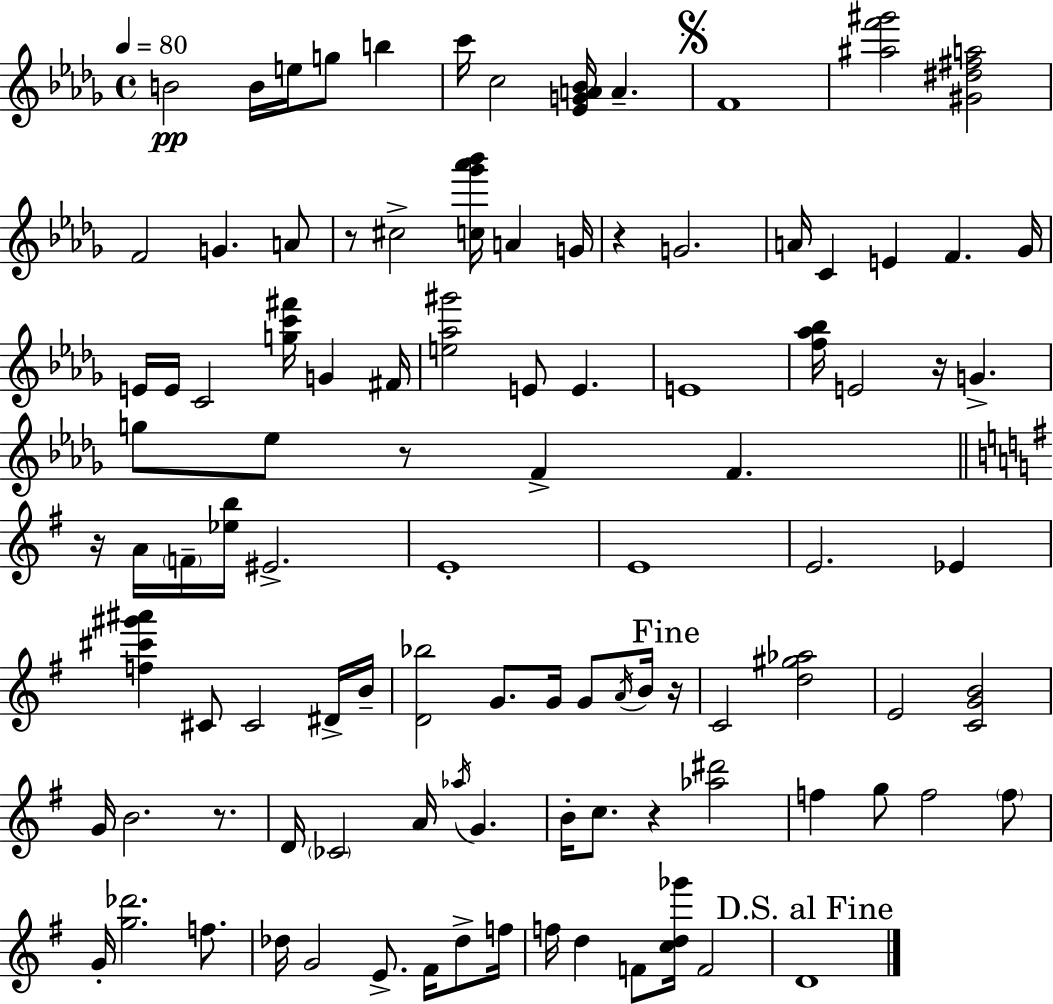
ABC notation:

X:1
T:
M:C
L:1/8
Q:1/4=80
K:Bbm
!pp!=B4 =B/2 =e/2 =g =b2 | c'/2 c4 [E=G=AB]/2 !tenuto!=A3 !segno!| F8 | [^af'^g']4 [^G^d^f=a]4 |
F4 =G3 =A | z !accent!^c4 [=cg'a'b']/2 =A2 =G/2 | z2 =G6 | =A/2 C2 =E2 F3 G/2 |
=E/2 =E/2 C4 [=gc'^f']/2 =G2 ^F/2 | [=ea^g']4 =E =E3 | =E8 | [fab]/2 =E4 z/2 !accent!=G3 |
=g e z !accent!F2 F3 ||
K:G
z/2 A/2 !tenuto!=F/2 [_eb]/2 !accent!^E6 | .E8 | E8 | E6 _E2 |
[=f^c'^g'^a']2 ^C ^C4 !accent!^D/2 !tenuto!B/2 | [D_b]4 G3/2 G/2 G {/A/2} =B/2 z/2 "^Fine"| C4 [d^g_a]4 | E4 [CGB]4 |
G/2 B6 z3/2 | D/2 _C4 A/2 {/_a/2} G3 | .B/2 c3/2 z2 [_a^d']4 | =f2 g =f4 =f |
.G/2 [g_d']6 =f3/2 | _d/2 G4 !accent!E3/2 F/2 !accent!_d =f/2 | =f/2 d2 =F [cd_g']/2 =F4 | D8 "^D.S. al Fine"|]